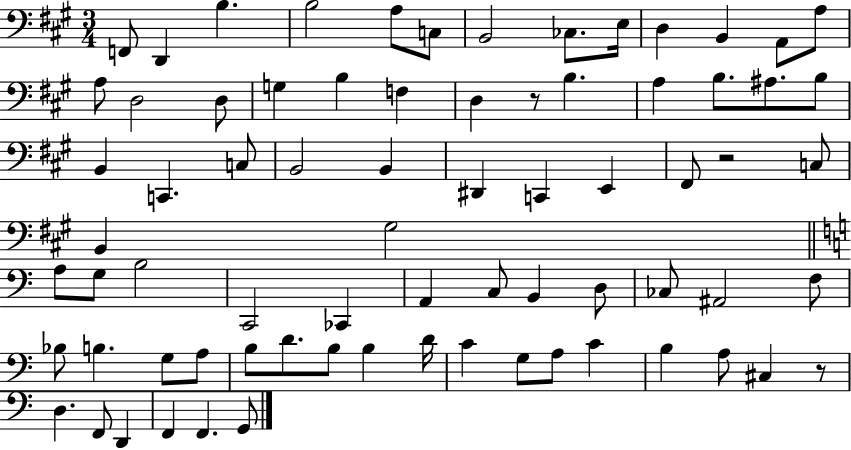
X:1
T:
M:3/4
L:1/8
K:A clef=bass
=F,, D,,2 B,3 | B,4 A, =C, | B,,4 _C,3/2 E,/2 | D,2 B,,2 A,, A, |
A, D,4 D, | =G,2 B,2 =F,2 | D,2 z B,3 | A,2 B,3/2 ^A,3/2 B, |
B,,2 =C,,3 =C, | B,,4 B,,2 | ^D,,2 =C,,2 E,,2 | F,, z4 =C, |
B,,2 G,4 ||
K:Am clef=bass
A, G, B,4 | C,,4 _C,,2 | A,,2 C, B,,2 D, | _C, ^A,,4 F, |
_B, =B,3 G, A, | B, D3/2 B, B,2 D/2 | C2 G, A, C2 | B,2 A, ^C,2 z |
D,3 F,, D,,2 | F,,2 F,,3 G,, |]